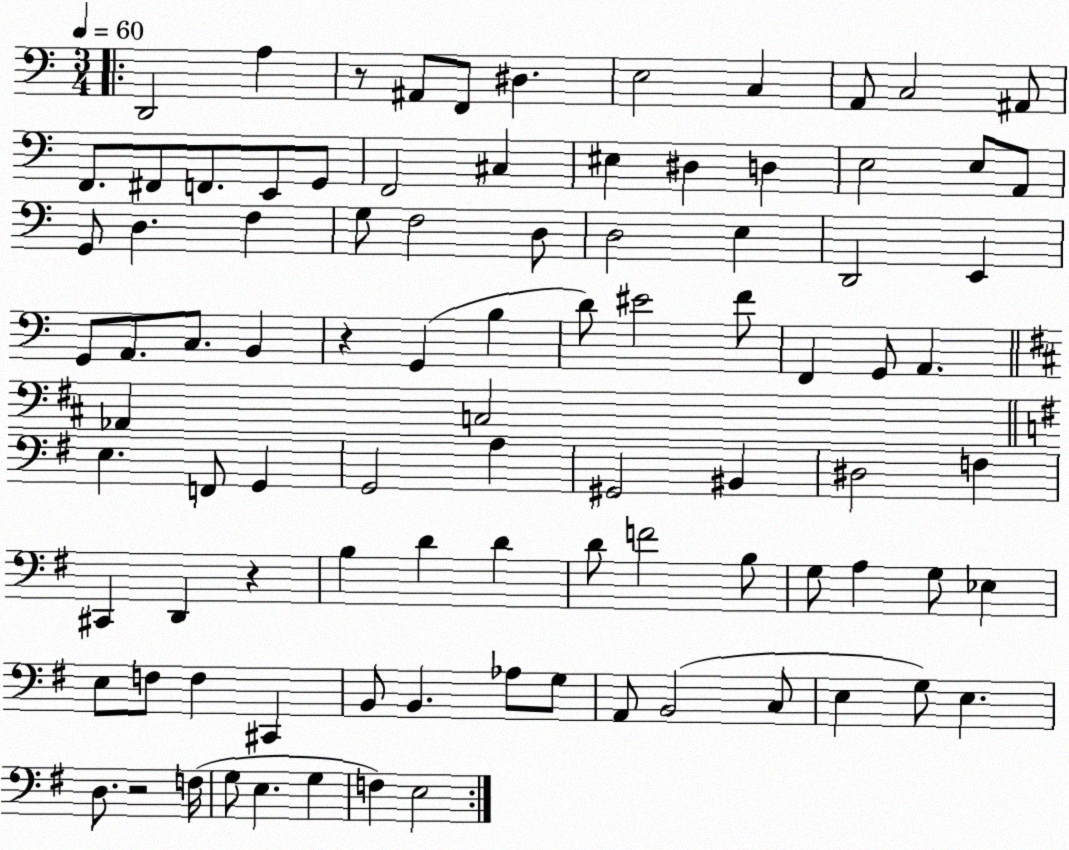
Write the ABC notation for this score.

X:1
T:
M:3/4
L:1/8
Q:1/4=60
K:C clef=bass
|: D,,4 A,2 | z ^A,, F,, ^D,3 | E,4 C,2 | A,, C,4 ^A,, |
F,,3/2 ^F,, =F,,3/2 E,, G,, | F,,4 ^C,2 | ^E,2 ^D,2 =D,2 | E,4 E, A,, |
G,, D,3 F,2 | G, F,4 D, | D,4 E,2 | D,,4 E,,2 |
G,, A,,3/2 C,3/2 B,,2 | z2 (G,,2 B,2 | D) ^E4 F | F,,2 G,, A,,3 ||
K:Bm clef=bass
_A,,2 =C,4 ||
K:G clef=bass
E,3 =F,, G,,2 | G,,4 A,2 | ^G,,4 ^B,,2 | ^D,4 =F,2 |
^C,,2 D,,2 z2 | B,2 D2 D2 | D =F4 B, | G, A,2 G, _E,2 |
E, =F, =F,2 ^C,,2 | B,, B,,3 _A, G, | A,, (B,,4 C, | E,2 G,) E,3 |
D,3/2 z4 (=F,/2 | G, E,3 G,2 | =F,2) E,4 :|